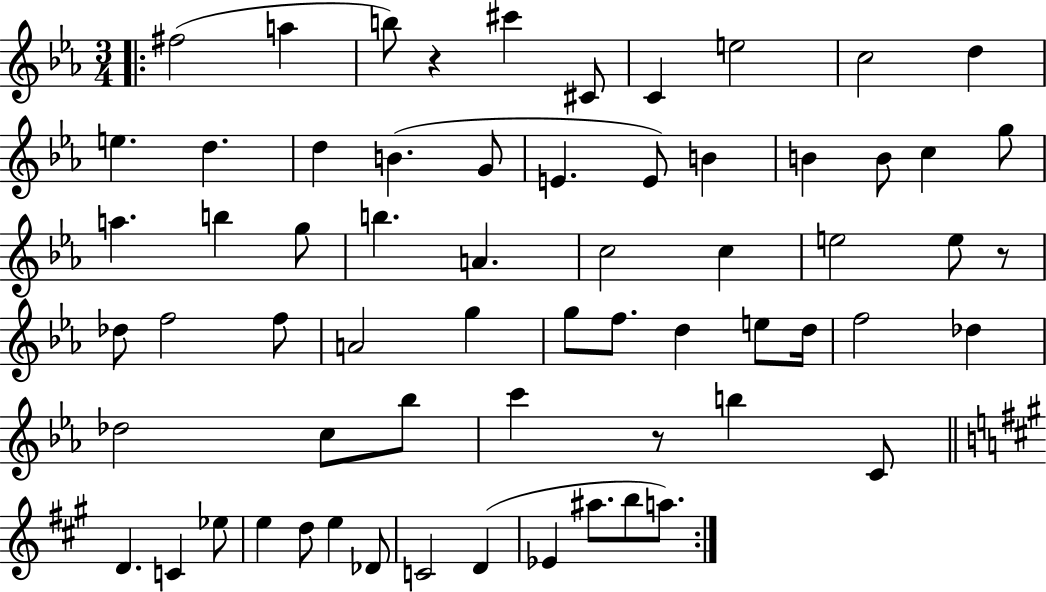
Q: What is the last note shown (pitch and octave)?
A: A5